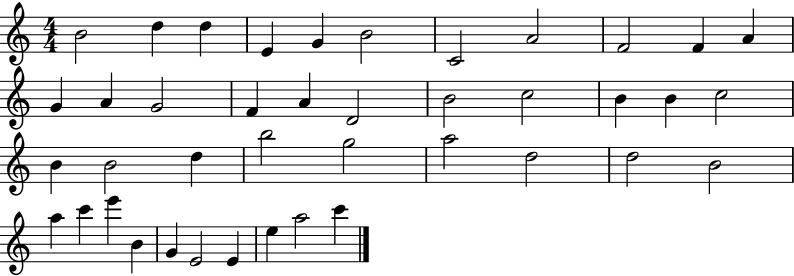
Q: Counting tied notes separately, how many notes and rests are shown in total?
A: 41